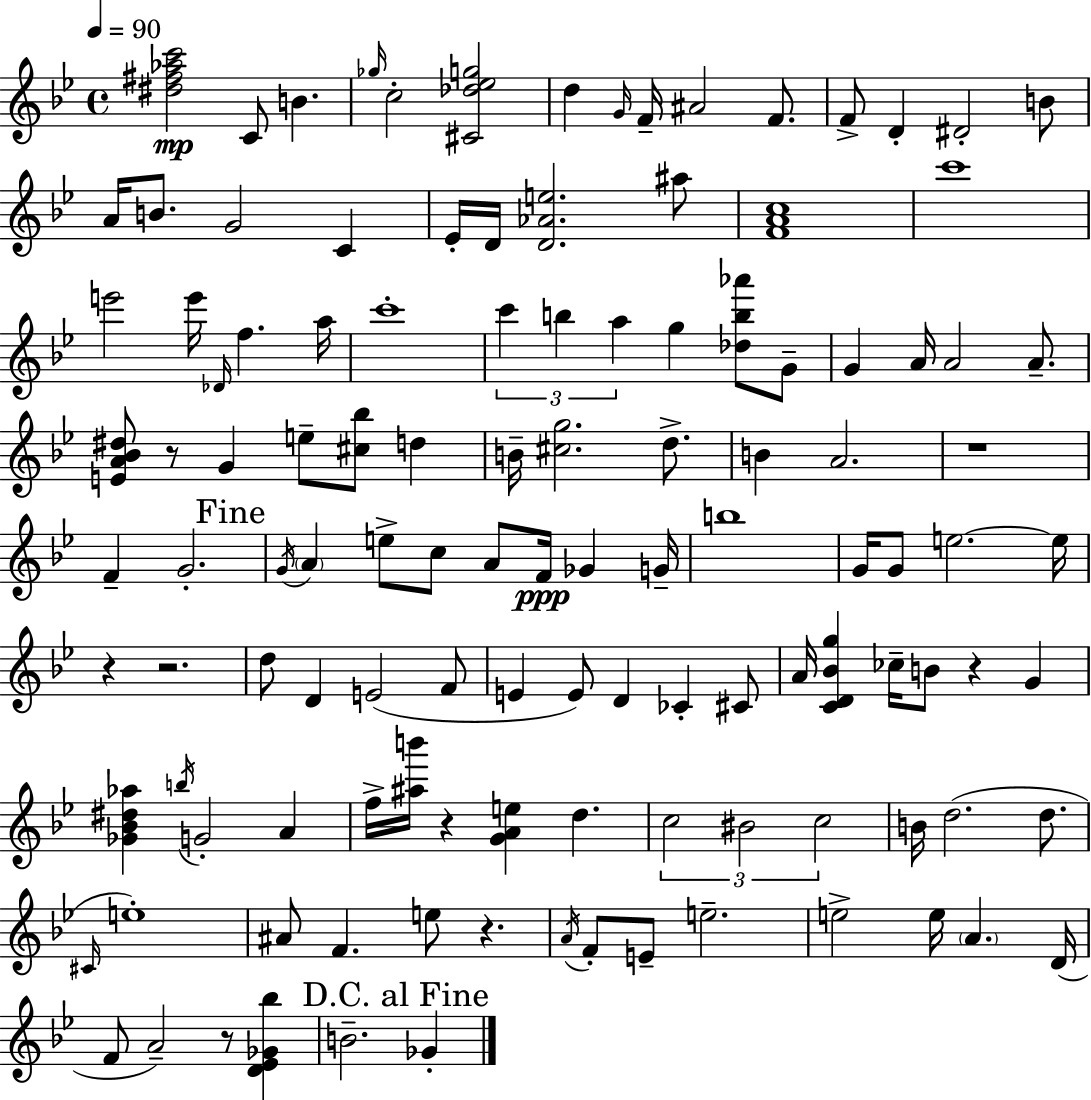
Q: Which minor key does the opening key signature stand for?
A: G minor